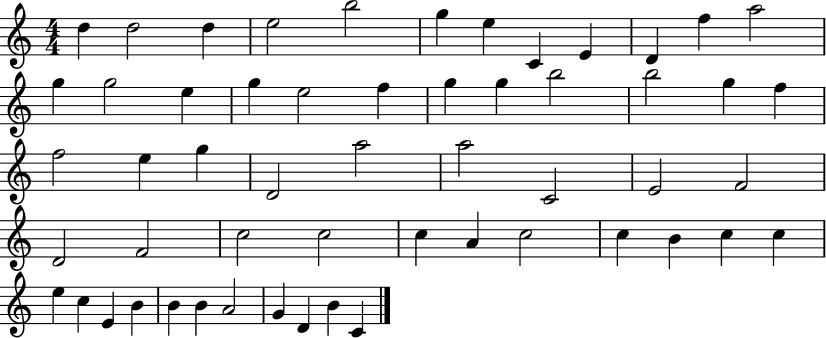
D5/q D5/h D5/q E5/h B5/h G5/q E5/q C4/q E4/q D4/q F5/q A5/h G5/q G5/h E5/q G5/q E5/h F5/q G5/q G5/q B5/h B5/h G5/q F5/q F5/h E5/q G5/q D4/h A5/h A5/h C4/h E4/h F4/h D4/h F4/h C5/h C5/h C5/q A4/q C5/h C5/q B4/q C5/q C5/q E5/q C5/q E4/q B4/q B4/q B4/q A4/h G4/q D4/q B4/q C4/q